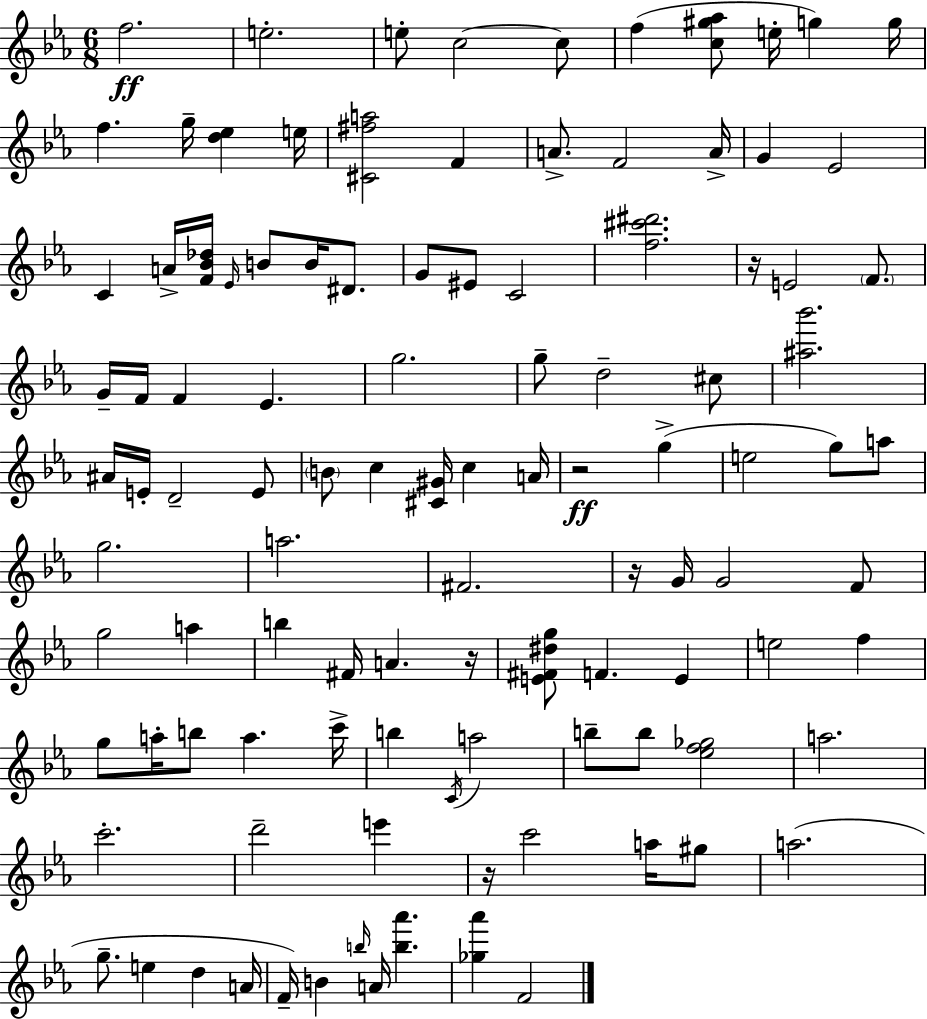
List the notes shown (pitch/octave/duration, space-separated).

F5/h. E5/h. E5/e C5/h C5/e F5/q [C5,G#5,Ab5]/e E5/s G5/q G5/s F5/q. G5/s [D5,Eb5]/q E5/s [C#4,F#5,A5]/h F4/q A4/e. F4/h A4/s G4/q Eb4/h C4/q A4/s [F4,Bb4,Db5]/s {Eb4/s} B4/e B4/s D#4/e. G4/e E#4/e C4/h [F5,C#6,D#6]/h. R/s E4/h F4/e. G4/s F4/s F4/q Eb4/q. G5/h. G5/e D5/h C#5/e [A#5,Bb6]/h. A#4/s E4/s D4/h E4/e B4/e C5/q [C#4,G#4]/s C5/q A4/s R/h G5/q E5/h G5/e A5/e G5/h. A5/h. F#4/h. R/s G4/s G4/h F4/e G5/h A5/q B5/q F#4/s A4/q. R/s [E4,F#4,D#5,G5]/e F4/q. E4/q E5/h F5/q G5/e A5/s B5/e A5/q. C6/s B5/q {C4/s} A5/h B5/e B5/e [Eb5,F5,Gb5]/h A5/h. C6/h. D6/h E6/q R/s C6/h A5/s G#5/e A5/h. G5/e. E5/q D5/q A4/s F4/s B4/q {B5/s} A4/s [B5,Ab6]/q. [Gb5,Ab6]/q F4/h